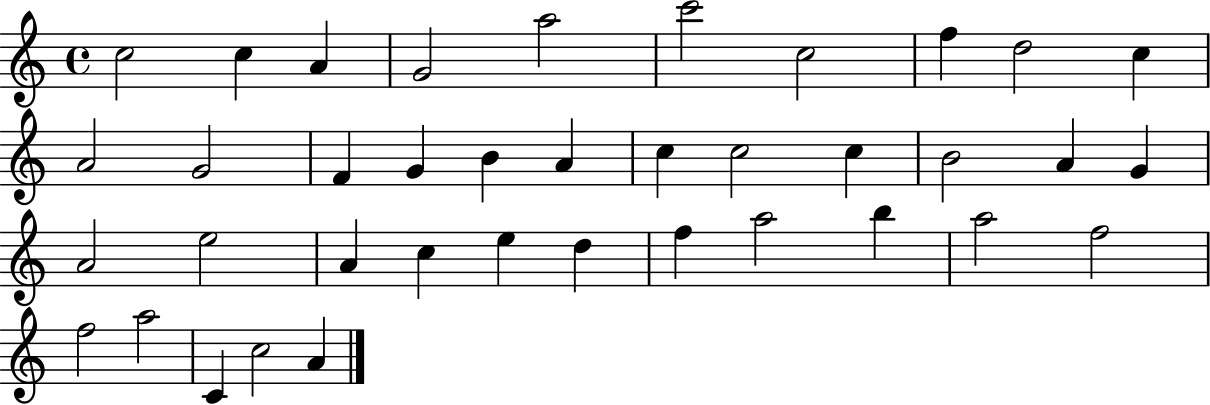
{
  \clef treble
  \time 4/4
  \defaultTimeSignature
  \key c \major
  c''2 c''4 a'4 | g'2 a''2 | c'''2 c''2 | f''4 d''2 c''4 | \break a'2 g'2 | f'4 g'4 b'4 a'4 | c''4 c''2 c''4 | b'2 a'4 g'4 | \break a'2 e''2 | a'4 c''4 e''4 d''4 | f''4 a''2 b''4 | a''2 f''2 | \break f''2 a''2 | c'4 c''2 a'4 | \bar "|."
}